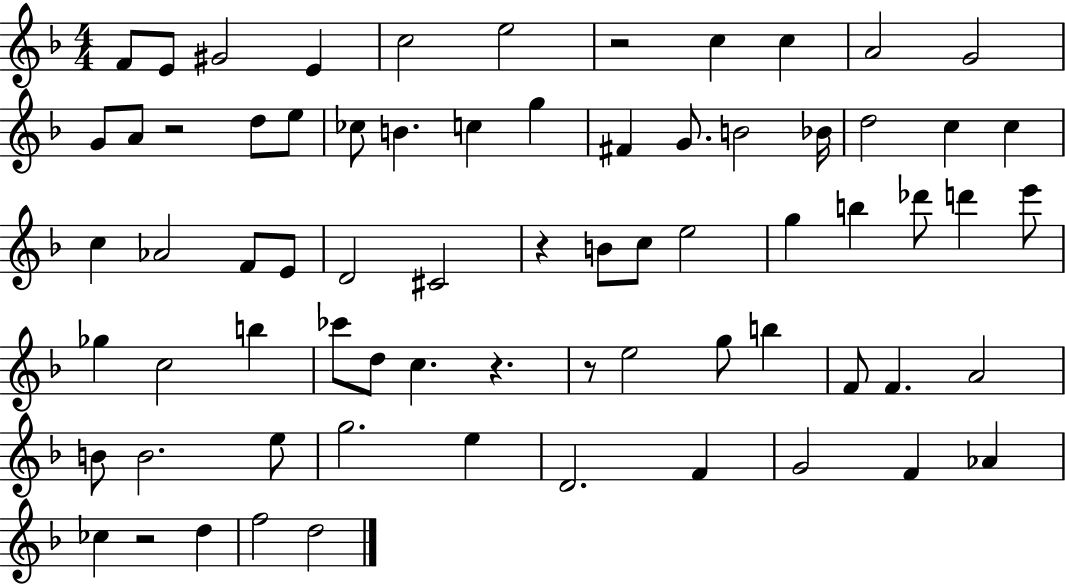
X:1
T:
M:4/4
L:1/8
K:F
F E ^G4 E2 | c4 e4 | z4 c2 c2 | A4 G4 |
G A z4 d e | _c =B3 =c2 g2 | ^F2 G3/2 =B4 _B/2 | d4 c2 c2 |
c2 _A4 F E | D4 ^C4 | z2 =B c e4 | g2 =b2 _d' =d'2 e' |
_g2 c4 =b2 | _c' d =c3 z3 | z e4 g =b2 | F F3 A4 |
=B =B6 e | g6 e2 | D6 F2 | G4 F2 _A2 |
_c2 z4 d2 | f4 d4 |]